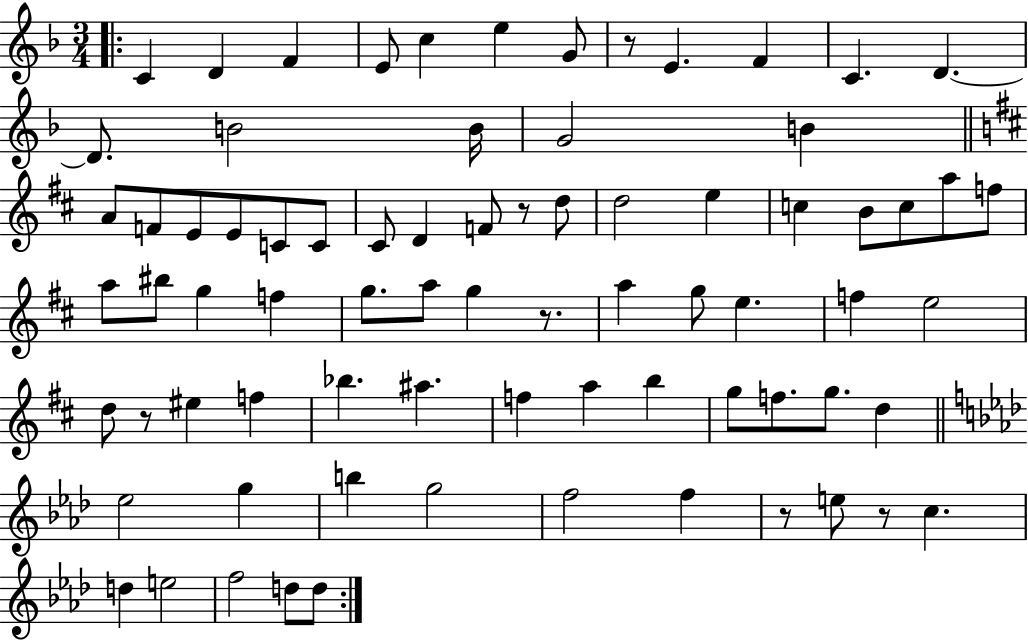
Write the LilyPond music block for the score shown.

{
  \clef treble
  \numericTimeSignature
  \time 3/4
  \key f \major
  \repeat volta 2 { \bar ".|:" c'4 d'4 f'4 | e'8 c''4 e''4 g'8 | r8 e'4. f'4 | c'4. d'4.~ | \break d'8. b'2 b'16 | g'2 b'4 | \bar "||" \break \key d \major a'8 f'8 e'8 e'8 c'8 c'8 | cis'8 d'4 f'8 r8 d''8 | d''2 e''4 | c''4 b'8 c''8 a''8 f''8 | \break a''8 bis''8 g''4 f''4 | g''8. a''8 g''4 r8. | a''4 g''8 e''4. | f''4 e''2 | \break d''8 r8 eis''4 f''4 | bes''4. ais''4. | f''4 a''4 b''4 | g''8 f''8. g''8. d''4 | \break \bar "||" \break \key aes \major ees''2 g''4 | b''4 g''2 | f''2 f''4 | r8 e''8 r8 c''4. | \break d''4 e''2 | f''2 d''8 d''8 | }
}